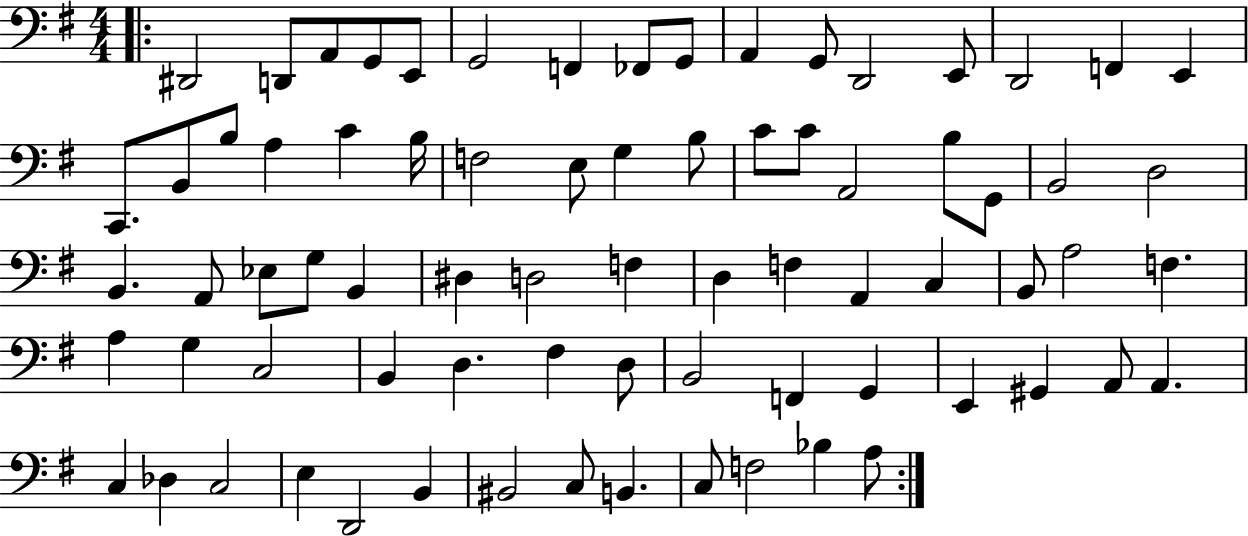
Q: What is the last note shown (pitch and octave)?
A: A3